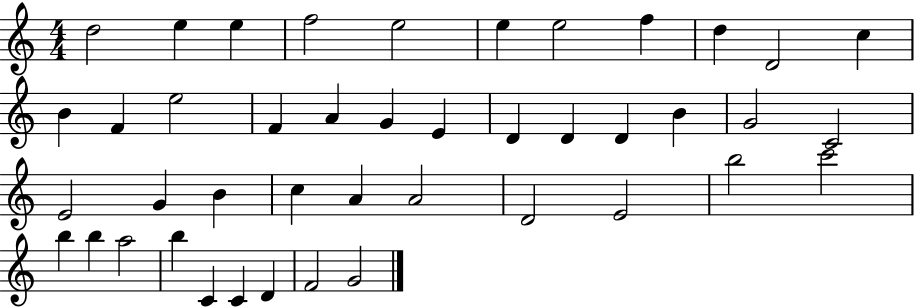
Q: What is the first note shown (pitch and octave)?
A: D5